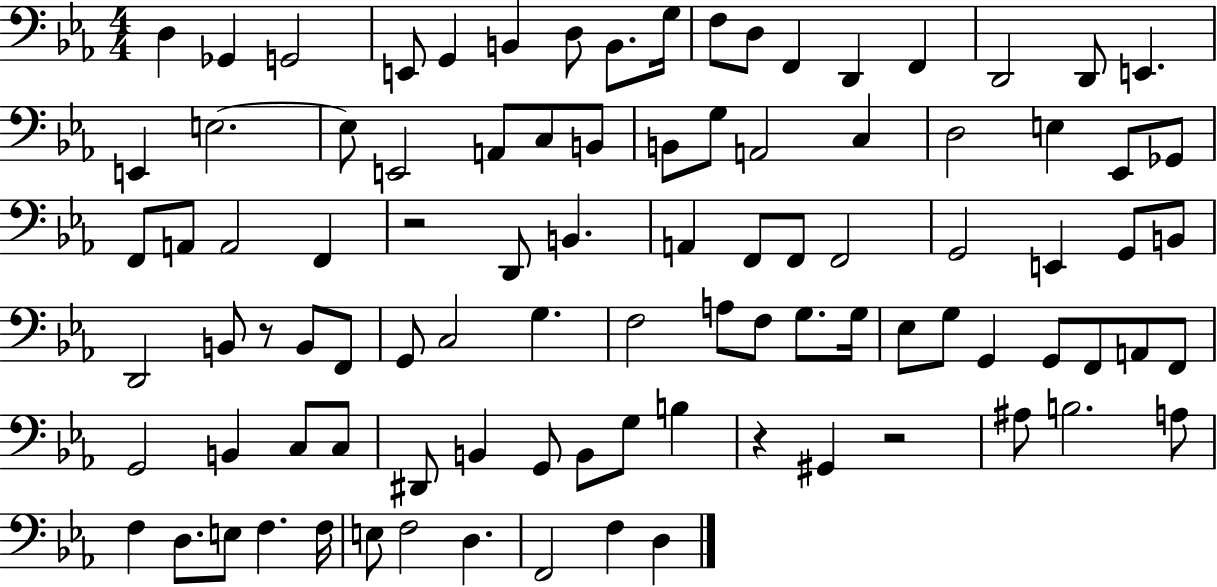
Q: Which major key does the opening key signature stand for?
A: Eb major